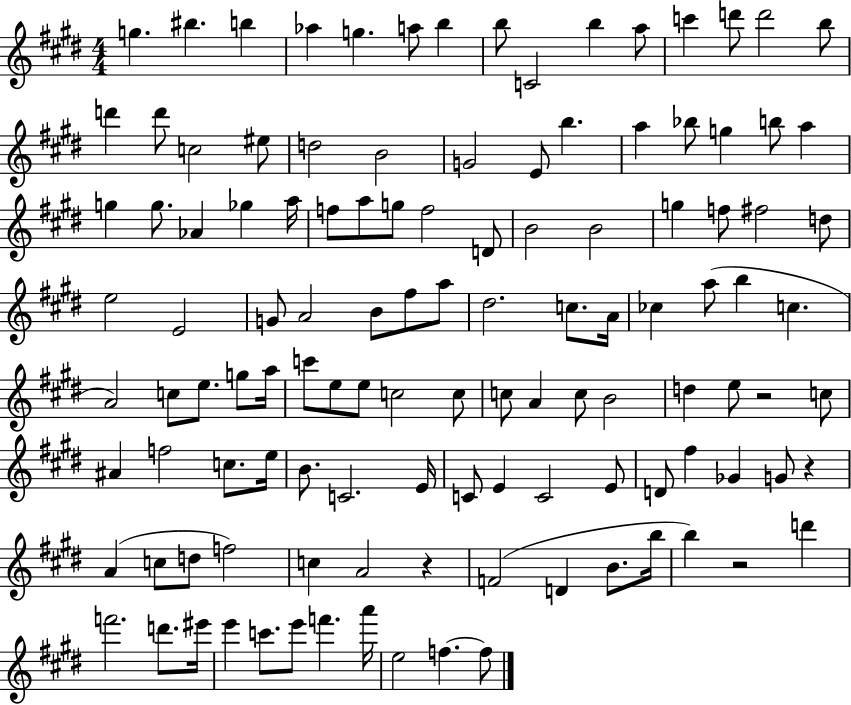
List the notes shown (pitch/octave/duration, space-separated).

G5/q. B#5/q. B5/q Ab5/q G5/q. A5/e B5/q B5/e C4/h B5/q A5/e C6/q D6/e D6/h B5/e D6/q D6/e C5/h E#5/e D5/h B4/h G4/h E4/e B5/q. A5/q Bb5/e G5/q B5/e A5/q G5/q G5/e. Ab4/q Gb5/q A5/s F5/e A5/e G5/e F5/h D4/e B4/h B4/h G5/q F5/e F#5/h D5/e E5/h E4/h G4/e A4/h B4/e F#5/e A5/e D#5/h. C5/e. A4/s Cb5/q A5/e B5/q C5/q. A4/h C5/e E5/e. G5/e A5/s C6/e E5/e E5/e C5/h C5/e C5/e A4/q C5/e B4/h D5/q E5/e R/h C5/e A#4/q F5/h C5/e. E5/s B4/e. C4/h. E4/s C4/e E4/q C4/h E4/e D4/e F#5/q Gb4/q G4/e R/q A4/q C5/e D5/e F5/h C5/q A4/h R/q F4/h D4/q B4/e. B5/s B5/q R/h D6/q F6/h. D6/e. E#6/s E6/q C6/e. E6/e F6/q. A6/s E5/h F5/q. F5/e